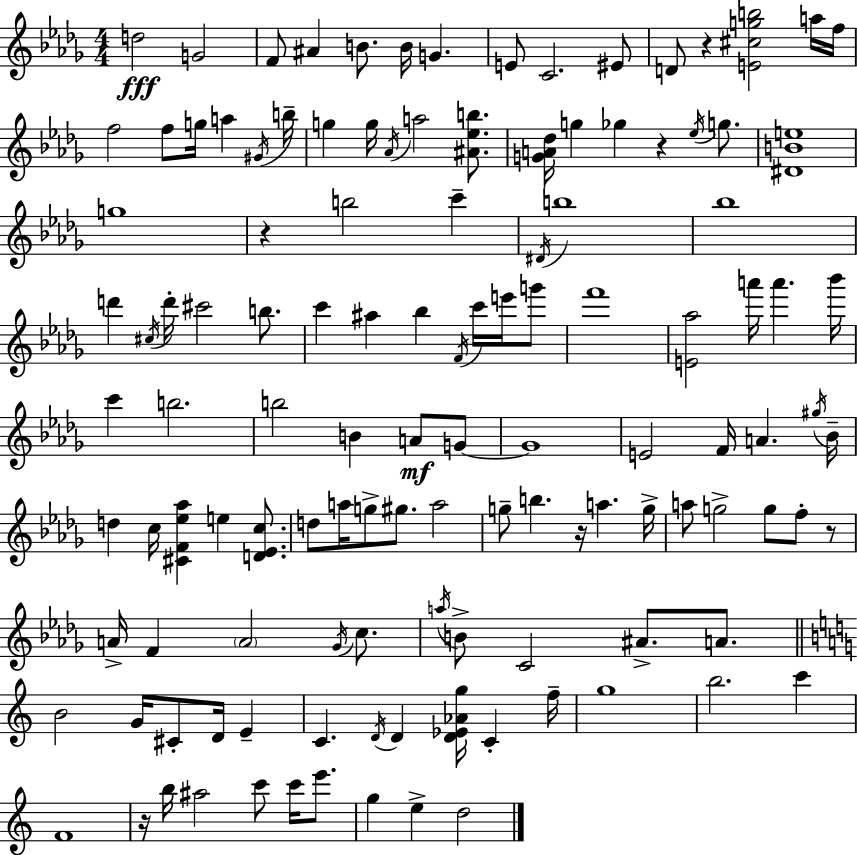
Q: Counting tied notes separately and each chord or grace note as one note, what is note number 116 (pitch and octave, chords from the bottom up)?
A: E5